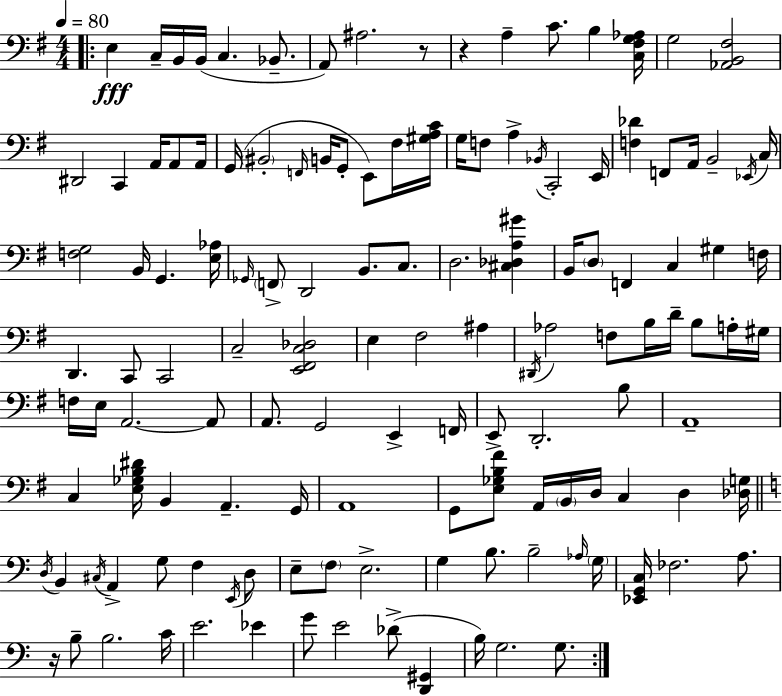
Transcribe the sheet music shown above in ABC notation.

X:1
T:
M:4/4
L:1/8
Q:1/4=80
K:Em clef=bass
|: !fff!E,2 !tenuto!C,/2 B,,/2 (B,,/2 C,3 !tenuto!_B,,3/2 | A,,) ^A,6 z | z2 !tenuto!A,2 C3/2 B,2 [C,F,G,_A,]/2 | G,4 [_A,,B,,F,]4 |
^D,,4 C,,2 A,,/2 A,, A,,/2 | (G,,/2 .^B,,4 {=F,,/2} =B,,/2 .G,, E,,) ^F,/2 [^G,A,C]/2 | G,/2 =F, !accent!A,2 {/_B,,/2} .C,,4 E,,/2 | [=F,_D]2 =F,, A,,/2 !tenuto!B,,4 {/_E,,/2} C,/2 |
[=F,G,]4 B,,/2 G,,3 [E,_A,]/2 | {_G,,/2} !accent!=F,, D,,4 B,,3/2 C,3/2 | D,6 [^C,_D,A,^G]2 | B,,/2 D, =F,,2 C,2 ^G,2 =F,/2 |
D,,3 C,, C,,4 | !tenuto!C,4 [E,,F,,C,_D,]4 | E,2 F,4 ^A,2 | {/^D,,/2} _A,4 =F, B,/2 !tenuto!=D/2 B, .=A,/2 ^G,/2 |
=F,/2 E,/2 A,,6- A,, | A,,3/2 G,,4 !accent!E,,2 =F,,/2 | !accent!E,, .D,,6 B, | !tenuto!A,,8 |
C,2 [E,_G,B,^D]/2 B,,2 !tenuto!A,,3 =G,,/2 | A,,8 | G,, [E,_G,B,F] A,,/2 B,,/2 D,/2 C,2 D,2 [_D,=G,]/2 ||
K:C clef=bass
{/D,/2} B,,2 {/^C,/2} !accent!A,,2 G, F,2 {/E,,/2} D, | !tenuto!E, F, !accent!E,6 | G,2 B,3/2 !tenuto!B,4 {_A,/2} G,/2 | [_E,,G,,C,]/2 _F,6 A,3/2 |
z/2 !tenuto!B, B,6 C/2 | E6 _E2 | G E4 (!accent!_D [=D,,^G,,]2 | B,/2) G,6 G,3/2 :|